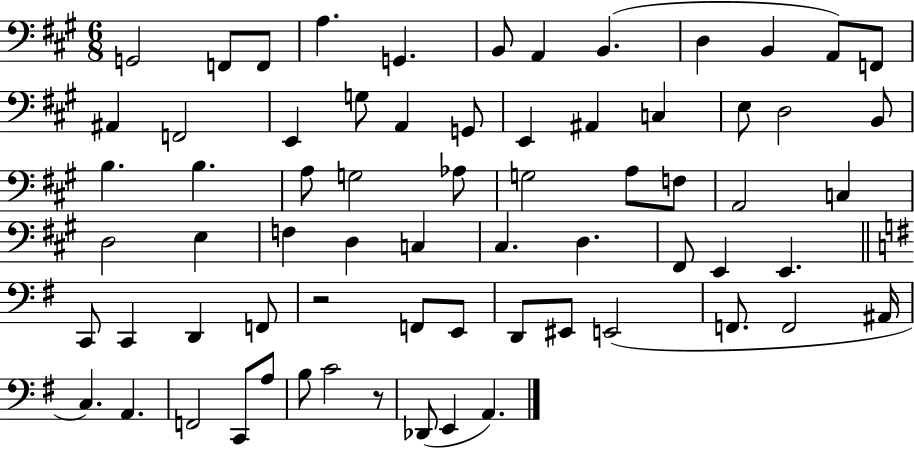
X:1
T:
M:6/8
L:1/8
K:A clef=bass
=G,,4 =F,, =F,, | A,3 =G,,3 | B,, A,,2 (B,,3 | D,2 B,,2 A,,) =F,, |
^A,,2 =F,,4 | E,,2 =G, A,,2 =G,, | E,,2 ^A,,2 =C,2 | E, D,4 B,, |
B,3 B,3 | A, =G,4 _A, | =G,4 A, =F, | A,,4 =C,2 |
D,4 E,2 | =F,2 D,2 =C,2 | C,3 D,3 | F,, E,,2 E,,3 ||
K:G clef=bass
C,, C,,2 D,,2 =F,, | z4 =F,, E,, | D,, ^E,, (=E,,4 | =F,,3/2 =F,,4 ^A,,/2 |
C,3) A,,3 | =F,,4 C,, A, | B, C4 z | (_D,, E,,2 A,,3) |]